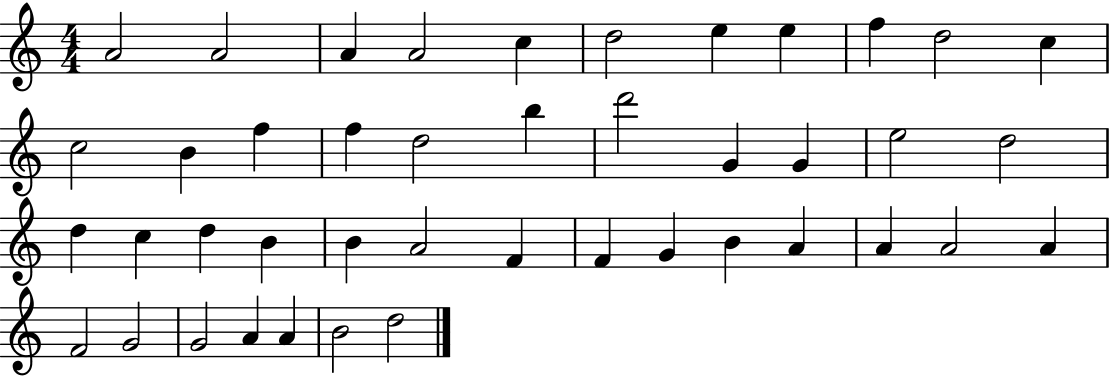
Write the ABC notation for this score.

X:1
T:
M:4/4
L:1/8
K:C
A4 A4 | A2 A4 c2 | d4 e2 e2 | f2 d4 c2 |
c4 B2 f2 | f2 d4 b2 | d'4 G2 G2 | e4 d4 |
d2 c2 d2 B2 | B2 A4 F2 | F2 G2 B2 A2 | A2 A4 A2 |
F4 G4 | G4 A2 A2 | B4 d4 |]